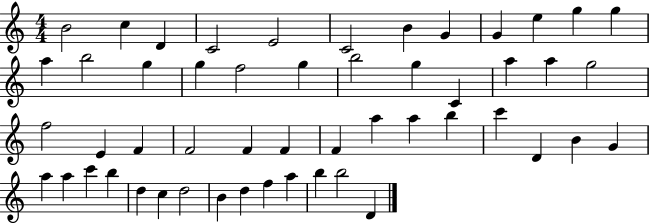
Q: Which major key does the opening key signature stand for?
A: C major